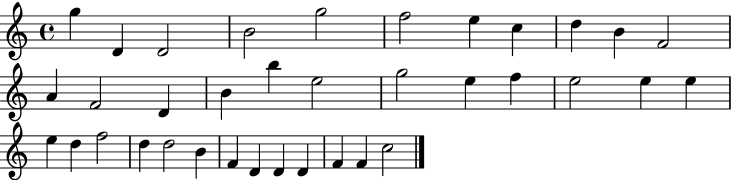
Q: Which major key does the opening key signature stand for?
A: C major